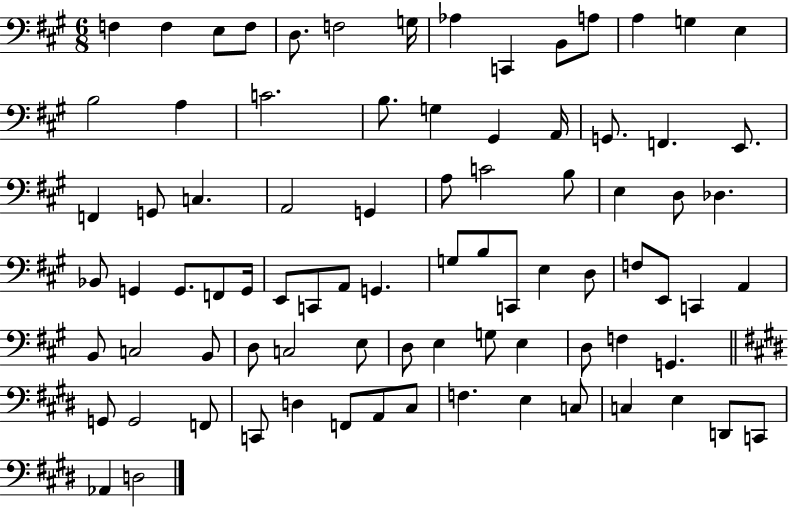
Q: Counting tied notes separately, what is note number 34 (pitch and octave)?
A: D3